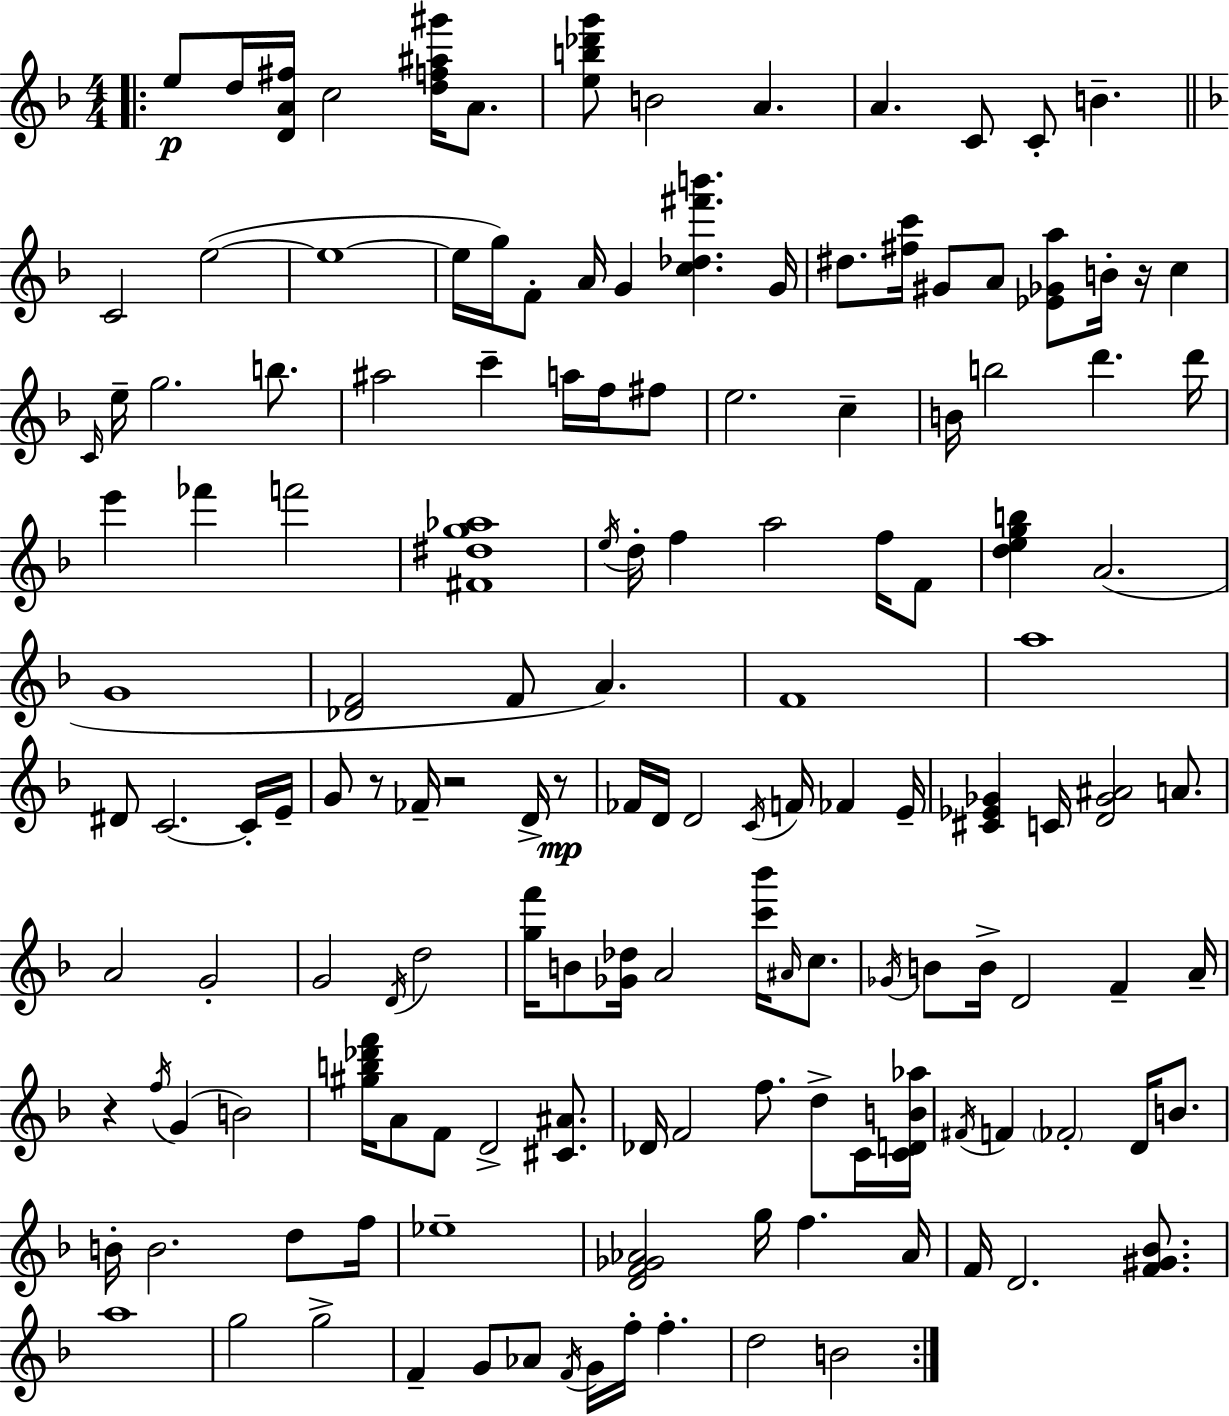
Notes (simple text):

E5/e D5/s [D4,A4,F#5]/s C5/h [D5,F5,A#5,G#6]/s A4/e. [E5,B5,Db6,G6]/e B4/h A4/q. A4/q. C4/e C4/e B4/q. C4/h E5/h E5/w E5/s G5/s F4/e A4/s G4/q [C5,Db5,F#6,B6]/q. G4/s D#5/e. [F#5,C6]/s G#4/e A4/e [Eb4,Gb4,A5]/e B4/s R/s C5/q {C4/s} E5/s G5/h. B5/e. A#5/h C6/q A5/s F5/s F#5/e E5/h. C5/q B4/s B5/h D6/q. D6/s E6/q Fb6/q F6/h [F#4,D#5,G5,Ab5]/w {E5/s} D5/s F5/q A5/h F5/s F4/e [D5,E5,G5,B5]/q A4/h. G4/w [Db4,F4]/h F4/e A4/q. F4/w A5/w D#4/e C4/h. C4/s E4/s G4/e R/e Fb4/s R/h D4/s R/e Fb4/s D4/s D4/h {C4/s} F4/s Fb4/q E4/s [C#4,Eb4,Gb4]/q C4/s [D4,Gb4,A#4]/h A4/e. A4/h G4/h G4/h {D4/s} D5/h [G5,F6]/s B4/e [Gb4,Db5]/s A4/h [C6,Bb6]/s {A#4/s} C5/e. {Gb4/s} B4/e B4/s D4/h F4/q A4/s R/q {F5/s} G4/q B4/h [G#5,B5,Db6,F6]/s A4/e F4/e D4/h [C#4,A#4]/e. Db4/s F4/h F5/e. D5/e C4/s [C4,D4,B4,Ab5]/s {F#4/s} F4/q Fb4/h D4/s B4/e. B4/s B4/h. D5/e F5/s Eb5/w [D4,F4,Gb4,Ab4]/h G5/s F5/q. Ab4/s F4/s D4/h. [F4,G#4,Bb4]/e. A5/w G5/h G5/h F4/q G4/e Ab4/e {F4/s} G4/s F5/s F5/q. D5/h B4/h